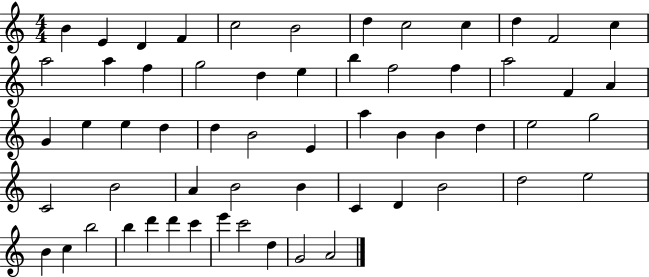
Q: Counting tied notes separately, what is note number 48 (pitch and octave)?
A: B4